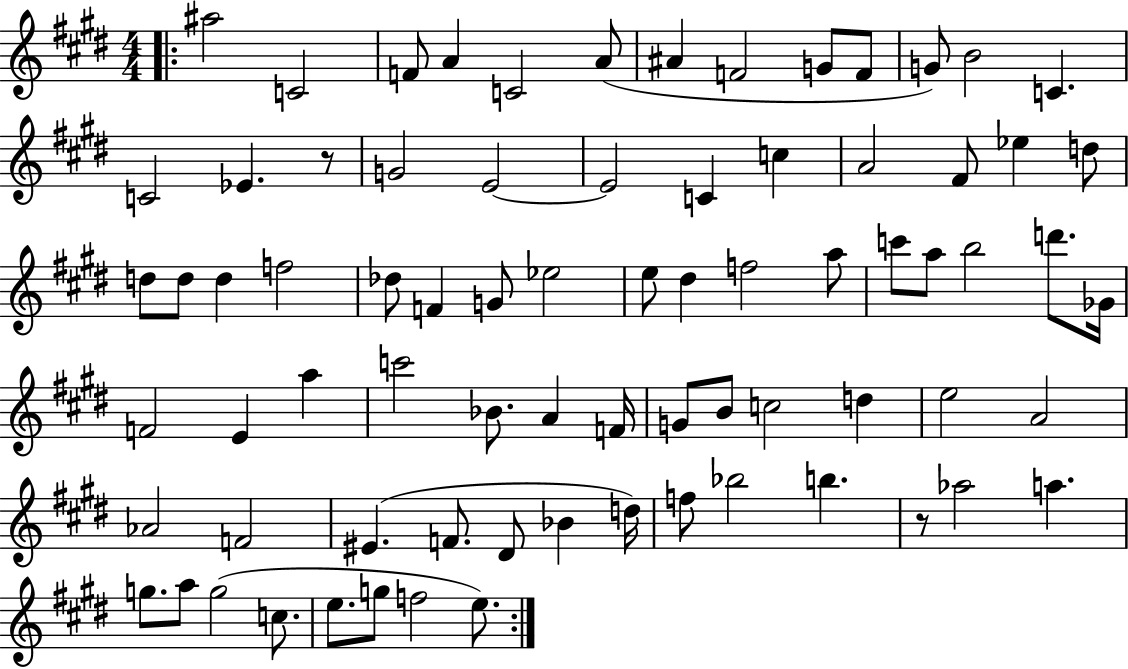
A#5/h C4/h F4/e A4/q C4/h A4/e A#4/q F4/h G4/e F4/e G4/e B4/h C4/q. C4/h Eb4/q. R/e G4/h E4/h E4/h C4/q C5/q A4/h F#4/e Eb5/q D5/e D5/e D5/e D5/q F5/h Db5/e F4/q G4/e Eb5/h E5/e D#5/q F5/h A5/e C6/e A5/e B5/h D6/e. Gb4/s F4/h E4/q A5/q C6/h Bb4/e. A4/q F4/s G4/e B4/e C5/h D5/q E5/h A4/h Ab4/h F4/h E#4/q. F4/e. D#4/e Bb4/q D5/s F5/e Bb5/h B5/q. R/e Ab5/h A5/q. G5/e. A5/e G5/h C5/e. E5/e. G5/e F5/h E5/e.